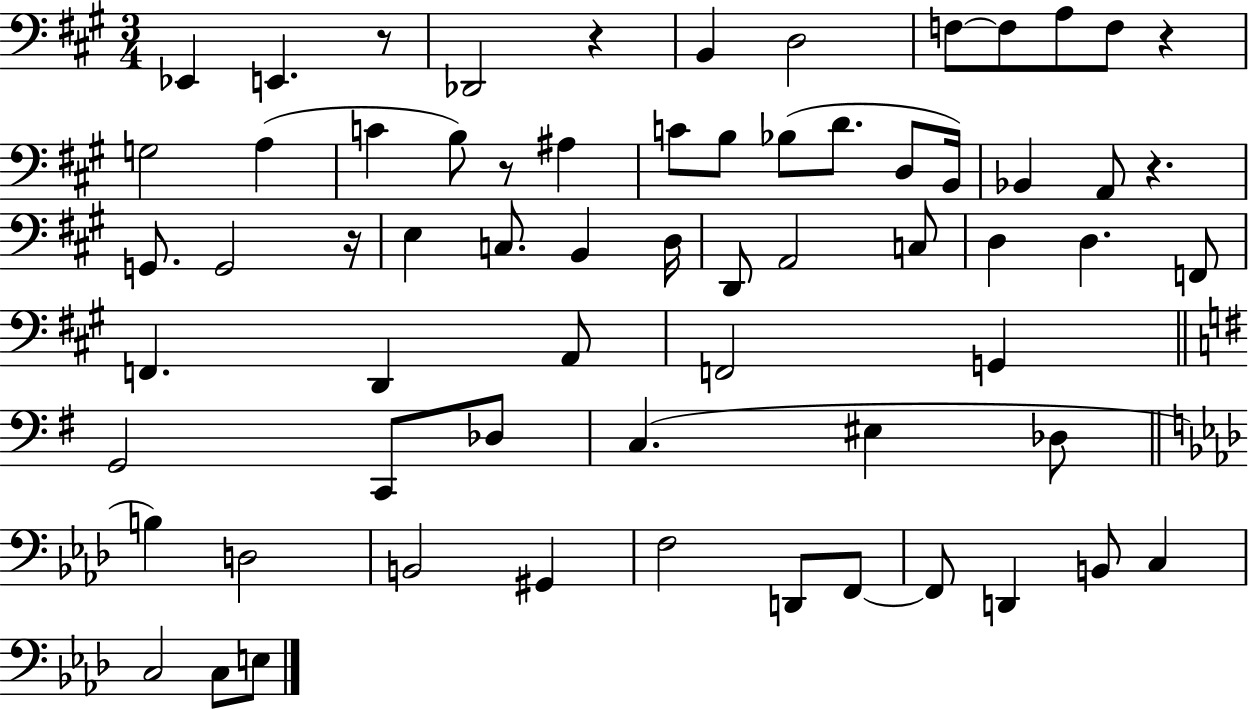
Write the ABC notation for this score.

X:1
T:
M:3/4
L:1/8
K:A clef=bass
_E,,2 =E,,3 z | _D,,4 z2 | B,,2 D,4 | =F,- =F, A, =F, z2 |
=G,4 (A,2 | =C2 B,) z ^A,2 | =C B, (_B, D3/2 D, =B,,/2) | _B,,2 A,, z3 |
=G,,3/2 =G,,4 z/2 | E,2 =C,3/2 B,,2 D,/2 | D,, A,,4 =C, | D,2 D,3 =F,, |
=F,,3 D,,2 A,, | =F,,4 =G,,2 ||
K:G clef=bass
G,,4 C,, _D, | (C,3 ^E,2 _D, ||
K:Ab clef=bass
=B,2) =D,4 | =B,,4 ^G,,2 | F,4 =D,, F,,- | F,, =D,,2 =B,, C,2 |
C,4 C, =E, |]